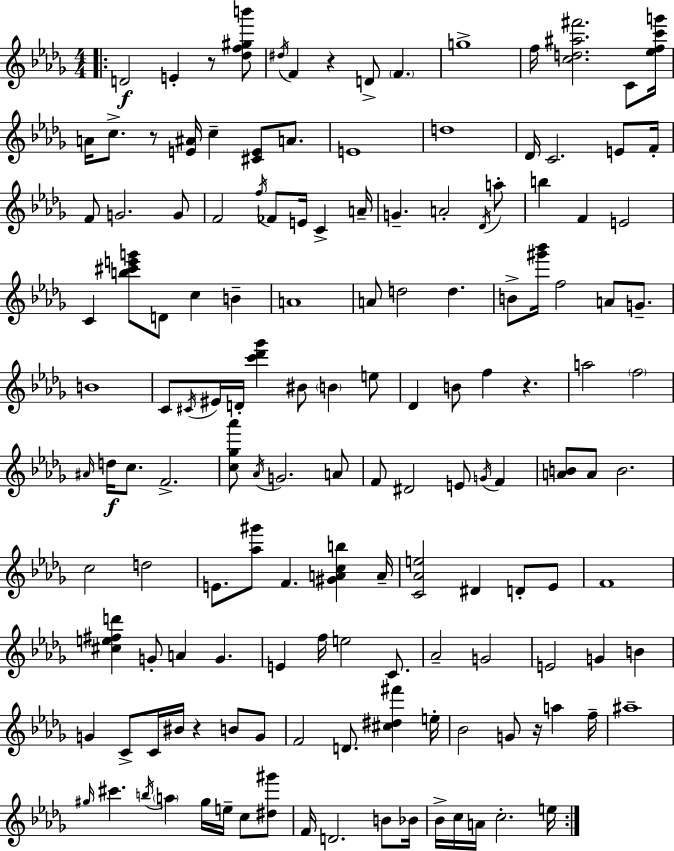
{
  \clef treble
  \numericTimeSignature
  \time 4/4
  \key bes \minor
  \repeat volta 2 { \bar ".|:" d'2\f e'4-. r8 <des'' f'' gis'' b'''>8 | \acciaccatura { dis''16 } f'4 r4 d'8-> \parenthesize f'4. | g''1-> | f''16 <c'' d'' ais'' fis'''>2. c'8 <ees'' f'' c''' g'''>16 | \break a'16 c''8.-> r8 <e' ais'>16 c''4-- <cis' e'>8 a'8. | e'1 | d''1 | des'16 c'2. e'8 f'16-. | \break f'8 g'2. g'8 | f'2 \acciaccatura { f''16 } fes'8 e'16 c'4-> a'16-- | g'4.-- a'2-. \acciaccatura { des'16 } a''8-. | b''4 f'4 e'2 | \break c'4 <b'' cis''' e''' g'''>8 d'8 c''4 b'4-- | a'1 | a'8 d''2 d''4. | b'8-> <gis''' bes'''>16 f''2 a'8 g'8.-- | \break b'1 | c'8 \acciaccatura { cis'16 } eis'16 d'16-. <c''' des''' ges'''>4 bis'8 \parenthesize b'4 e''8 | des'4 b'8 f''4 r4. | a''2 \parenthesize f''2 | \break \grace { ais'16 } d''16\f c''8. f'2.-> | <c'' ges'' aes'''>8 \acciaccatura { aes'16 } g'2. a'8 | f'8 dis'2 e'8 \acciaccatura { g'16 } f'4 | <a' b'>8 a'8 b'2. | \break c''2 d''2 | e'8. <aes'' gis'''>8 f'4. <gis' a' c'' b''>4 a'16-- | <c' aes' e''>2 dis'4 d'8-. ees'8 | f'1 | \break <cis'' e'' fis'' d'''>4 g'8-. a'4 g'4. | e'4 f''16 e''2 c'8. | aes'2-- g'2 | e'2 g'4 b'4 | \break g'4 c'8-> c'16 bis'16 r4 b'8 g'8 | f'2 d'8. <cis'' dis'' fis'''>4 e''16-. | bes'2 g'8 r16 a''4 f''16-- | ais''1-- | \break \grace { gis''16 } cis'''4. \acciaccatura { b''16 } \parenthesize a''4 gis''16 e''16-- c''8 <dis'' gis'''>8 | f'16 d'2. b'8 bes'16 | bes'16-> c''16 a'16 c''2.-. e''16 | }
}